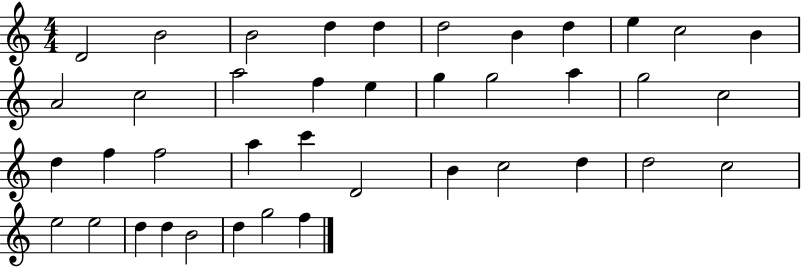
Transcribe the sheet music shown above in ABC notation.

X:1
T:
M:4/4
L:1/8
K:C
D4 B4 | B4 d2 d2 | d4 B2 d2 | e2 c4 B2 |
A4 c4 | a4 f2 e2 | g2 g4 a2 | g4 c4 |
d2 f2 f4 | a2 c'2 D4 | B2 c4 d2 | d4 c4 |
e4 e4 | d2 d2 B4 | d2 g4 f2 |]